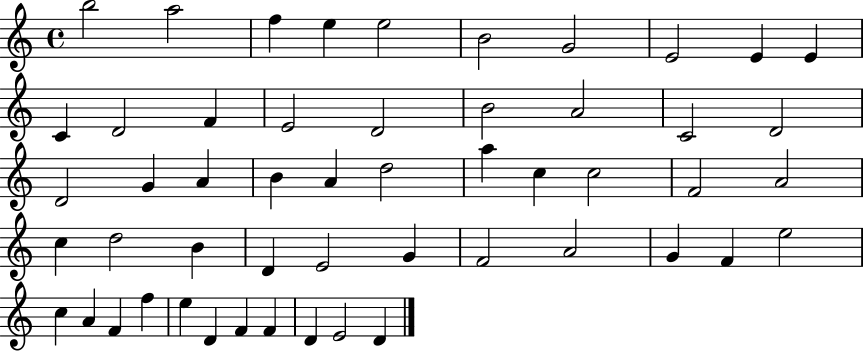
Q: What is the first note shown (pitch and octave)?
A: B5